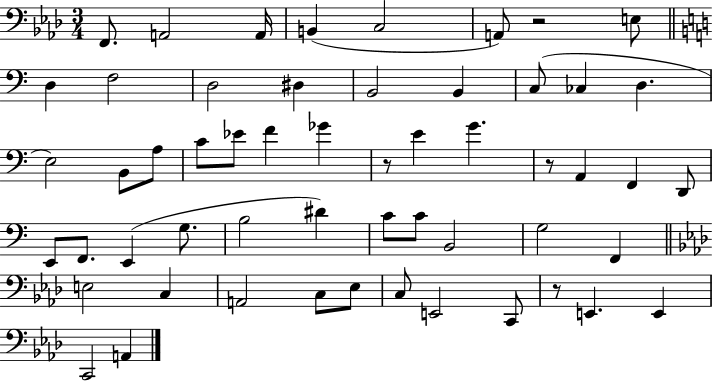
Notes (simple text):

F2/e. A2/h A2/s B2/q C3/h A2/e R/h E3/e D3/q F3/h D3/h D#3/q B2/h B2/q C3/e Cb3/q D3/q. E3/h B2/e A3/e C4/e Eb4/e F4/q Gb4/q R/e E4/q G4/q. R/e A2/q F2/q D2/e E2/e F2/e. E2/q G3/e. B3/h D#4/q C4/e C4/e B2/h G3/h F2/q E3/h C3/q A2/h C3/e Eb3/e C3/e E2/h C2/e R/e E2/q. E2/q C2/h A2/q